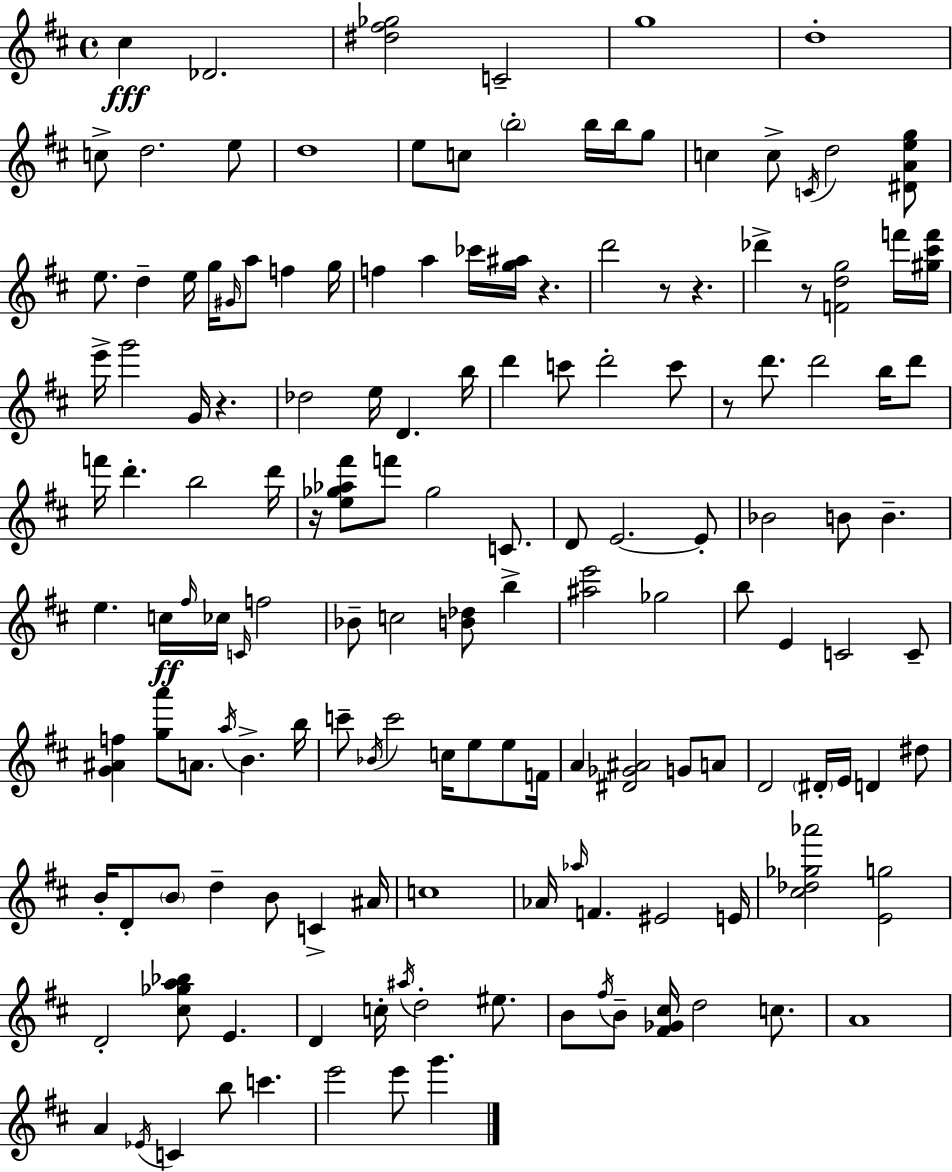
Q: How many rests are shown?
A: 7